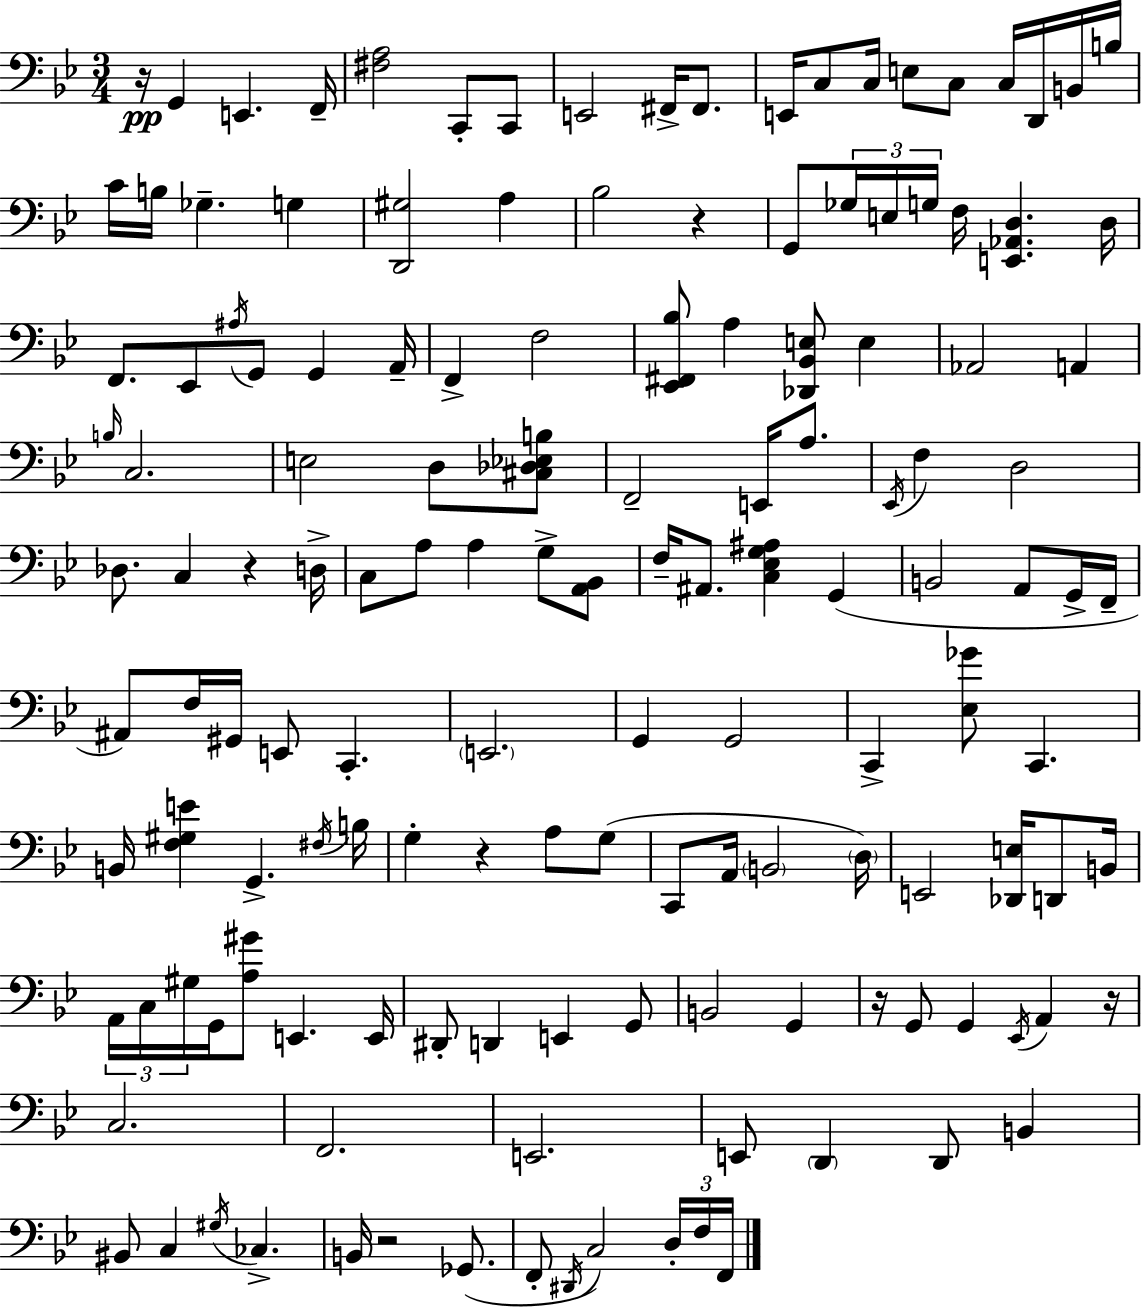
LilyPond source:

{
  \clef bass
  \numericTimeSignature
  \time 3/4
  \key g \minor
  r16\pp g,4 e,4. f,16-- | <fis a>2 c,8-. c,8 | e,2 fis,16-> fis,8. | e,16 c8 c16 e8 c8 c16 d,16 b,16 b16 | \break c'16 b16 ges4.-- g4 | <d, gis>2 a4 | bes2 r4 | g,8 \tuplet 3/2 { ges16 e16 g16 } f16 <e, aes, d>4. d16 | \break f,8. ees,8 \acciaccatura { ais16 } g,8 g,4 a,16-- | f,4-> f2 | <ees, fis, bes>8 a4 <des, bes, e>8 e4 | aes,2 a,4 | \break \grace { b16 } c2. | e2 d8 <cis des ees b>8 | f,2-- e,16 a8. | \acciaccatura { ees,16 } f4 d2 | \break des8. c4 r4 d16-> | c8 a8 a4 g8-> <a, bes,>8 | f16-- ais,8. <c ees g ais>4 g,4( | b,2 a,8 g,16-> f,16-- | \break ais,8) f16 gis,16 e,8 c,4.-. | \parenthesize e,2. | g,4 g,2 | c,4-> <ees ges'>8 c,4. | \break b,16 <f gis e'>4 g,4.-> \acciaccatura { fis16 } b16 | g4-. r4 a8 g8( | c,8 a,16 \parenthesize b,2 \parenthesize d16) | e,2 <des, e>16 d,8 b,16 | \break \tuplet 3/2 { a,16 c16 gis16 } g,16 <a gis'>8 e,4. e,16 | dis,8-. d,4 e,4 g,8 | b,2 g,4 | r16 g,8 g,4 \acciaccatura { ees,16 } a,4 r16 | \break c2. | f,2. | e,2. | e,8 \parenthesize d,4 d,8 b,4 | \break bis,8 c4 \acciaccatura { gis16 } ces4.-> | b,16 r2 ges,8.( | f,8-. \acciaccatura { dis,16 } c2) \tuplet 3/2 { d16-. f16 f,16 } | \bar "|."
}